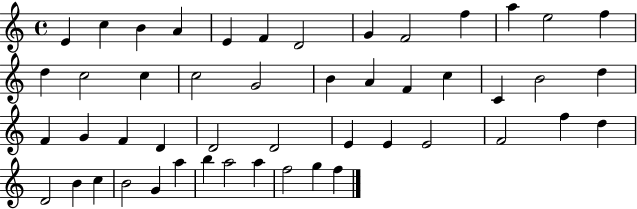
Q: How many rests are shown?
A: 0